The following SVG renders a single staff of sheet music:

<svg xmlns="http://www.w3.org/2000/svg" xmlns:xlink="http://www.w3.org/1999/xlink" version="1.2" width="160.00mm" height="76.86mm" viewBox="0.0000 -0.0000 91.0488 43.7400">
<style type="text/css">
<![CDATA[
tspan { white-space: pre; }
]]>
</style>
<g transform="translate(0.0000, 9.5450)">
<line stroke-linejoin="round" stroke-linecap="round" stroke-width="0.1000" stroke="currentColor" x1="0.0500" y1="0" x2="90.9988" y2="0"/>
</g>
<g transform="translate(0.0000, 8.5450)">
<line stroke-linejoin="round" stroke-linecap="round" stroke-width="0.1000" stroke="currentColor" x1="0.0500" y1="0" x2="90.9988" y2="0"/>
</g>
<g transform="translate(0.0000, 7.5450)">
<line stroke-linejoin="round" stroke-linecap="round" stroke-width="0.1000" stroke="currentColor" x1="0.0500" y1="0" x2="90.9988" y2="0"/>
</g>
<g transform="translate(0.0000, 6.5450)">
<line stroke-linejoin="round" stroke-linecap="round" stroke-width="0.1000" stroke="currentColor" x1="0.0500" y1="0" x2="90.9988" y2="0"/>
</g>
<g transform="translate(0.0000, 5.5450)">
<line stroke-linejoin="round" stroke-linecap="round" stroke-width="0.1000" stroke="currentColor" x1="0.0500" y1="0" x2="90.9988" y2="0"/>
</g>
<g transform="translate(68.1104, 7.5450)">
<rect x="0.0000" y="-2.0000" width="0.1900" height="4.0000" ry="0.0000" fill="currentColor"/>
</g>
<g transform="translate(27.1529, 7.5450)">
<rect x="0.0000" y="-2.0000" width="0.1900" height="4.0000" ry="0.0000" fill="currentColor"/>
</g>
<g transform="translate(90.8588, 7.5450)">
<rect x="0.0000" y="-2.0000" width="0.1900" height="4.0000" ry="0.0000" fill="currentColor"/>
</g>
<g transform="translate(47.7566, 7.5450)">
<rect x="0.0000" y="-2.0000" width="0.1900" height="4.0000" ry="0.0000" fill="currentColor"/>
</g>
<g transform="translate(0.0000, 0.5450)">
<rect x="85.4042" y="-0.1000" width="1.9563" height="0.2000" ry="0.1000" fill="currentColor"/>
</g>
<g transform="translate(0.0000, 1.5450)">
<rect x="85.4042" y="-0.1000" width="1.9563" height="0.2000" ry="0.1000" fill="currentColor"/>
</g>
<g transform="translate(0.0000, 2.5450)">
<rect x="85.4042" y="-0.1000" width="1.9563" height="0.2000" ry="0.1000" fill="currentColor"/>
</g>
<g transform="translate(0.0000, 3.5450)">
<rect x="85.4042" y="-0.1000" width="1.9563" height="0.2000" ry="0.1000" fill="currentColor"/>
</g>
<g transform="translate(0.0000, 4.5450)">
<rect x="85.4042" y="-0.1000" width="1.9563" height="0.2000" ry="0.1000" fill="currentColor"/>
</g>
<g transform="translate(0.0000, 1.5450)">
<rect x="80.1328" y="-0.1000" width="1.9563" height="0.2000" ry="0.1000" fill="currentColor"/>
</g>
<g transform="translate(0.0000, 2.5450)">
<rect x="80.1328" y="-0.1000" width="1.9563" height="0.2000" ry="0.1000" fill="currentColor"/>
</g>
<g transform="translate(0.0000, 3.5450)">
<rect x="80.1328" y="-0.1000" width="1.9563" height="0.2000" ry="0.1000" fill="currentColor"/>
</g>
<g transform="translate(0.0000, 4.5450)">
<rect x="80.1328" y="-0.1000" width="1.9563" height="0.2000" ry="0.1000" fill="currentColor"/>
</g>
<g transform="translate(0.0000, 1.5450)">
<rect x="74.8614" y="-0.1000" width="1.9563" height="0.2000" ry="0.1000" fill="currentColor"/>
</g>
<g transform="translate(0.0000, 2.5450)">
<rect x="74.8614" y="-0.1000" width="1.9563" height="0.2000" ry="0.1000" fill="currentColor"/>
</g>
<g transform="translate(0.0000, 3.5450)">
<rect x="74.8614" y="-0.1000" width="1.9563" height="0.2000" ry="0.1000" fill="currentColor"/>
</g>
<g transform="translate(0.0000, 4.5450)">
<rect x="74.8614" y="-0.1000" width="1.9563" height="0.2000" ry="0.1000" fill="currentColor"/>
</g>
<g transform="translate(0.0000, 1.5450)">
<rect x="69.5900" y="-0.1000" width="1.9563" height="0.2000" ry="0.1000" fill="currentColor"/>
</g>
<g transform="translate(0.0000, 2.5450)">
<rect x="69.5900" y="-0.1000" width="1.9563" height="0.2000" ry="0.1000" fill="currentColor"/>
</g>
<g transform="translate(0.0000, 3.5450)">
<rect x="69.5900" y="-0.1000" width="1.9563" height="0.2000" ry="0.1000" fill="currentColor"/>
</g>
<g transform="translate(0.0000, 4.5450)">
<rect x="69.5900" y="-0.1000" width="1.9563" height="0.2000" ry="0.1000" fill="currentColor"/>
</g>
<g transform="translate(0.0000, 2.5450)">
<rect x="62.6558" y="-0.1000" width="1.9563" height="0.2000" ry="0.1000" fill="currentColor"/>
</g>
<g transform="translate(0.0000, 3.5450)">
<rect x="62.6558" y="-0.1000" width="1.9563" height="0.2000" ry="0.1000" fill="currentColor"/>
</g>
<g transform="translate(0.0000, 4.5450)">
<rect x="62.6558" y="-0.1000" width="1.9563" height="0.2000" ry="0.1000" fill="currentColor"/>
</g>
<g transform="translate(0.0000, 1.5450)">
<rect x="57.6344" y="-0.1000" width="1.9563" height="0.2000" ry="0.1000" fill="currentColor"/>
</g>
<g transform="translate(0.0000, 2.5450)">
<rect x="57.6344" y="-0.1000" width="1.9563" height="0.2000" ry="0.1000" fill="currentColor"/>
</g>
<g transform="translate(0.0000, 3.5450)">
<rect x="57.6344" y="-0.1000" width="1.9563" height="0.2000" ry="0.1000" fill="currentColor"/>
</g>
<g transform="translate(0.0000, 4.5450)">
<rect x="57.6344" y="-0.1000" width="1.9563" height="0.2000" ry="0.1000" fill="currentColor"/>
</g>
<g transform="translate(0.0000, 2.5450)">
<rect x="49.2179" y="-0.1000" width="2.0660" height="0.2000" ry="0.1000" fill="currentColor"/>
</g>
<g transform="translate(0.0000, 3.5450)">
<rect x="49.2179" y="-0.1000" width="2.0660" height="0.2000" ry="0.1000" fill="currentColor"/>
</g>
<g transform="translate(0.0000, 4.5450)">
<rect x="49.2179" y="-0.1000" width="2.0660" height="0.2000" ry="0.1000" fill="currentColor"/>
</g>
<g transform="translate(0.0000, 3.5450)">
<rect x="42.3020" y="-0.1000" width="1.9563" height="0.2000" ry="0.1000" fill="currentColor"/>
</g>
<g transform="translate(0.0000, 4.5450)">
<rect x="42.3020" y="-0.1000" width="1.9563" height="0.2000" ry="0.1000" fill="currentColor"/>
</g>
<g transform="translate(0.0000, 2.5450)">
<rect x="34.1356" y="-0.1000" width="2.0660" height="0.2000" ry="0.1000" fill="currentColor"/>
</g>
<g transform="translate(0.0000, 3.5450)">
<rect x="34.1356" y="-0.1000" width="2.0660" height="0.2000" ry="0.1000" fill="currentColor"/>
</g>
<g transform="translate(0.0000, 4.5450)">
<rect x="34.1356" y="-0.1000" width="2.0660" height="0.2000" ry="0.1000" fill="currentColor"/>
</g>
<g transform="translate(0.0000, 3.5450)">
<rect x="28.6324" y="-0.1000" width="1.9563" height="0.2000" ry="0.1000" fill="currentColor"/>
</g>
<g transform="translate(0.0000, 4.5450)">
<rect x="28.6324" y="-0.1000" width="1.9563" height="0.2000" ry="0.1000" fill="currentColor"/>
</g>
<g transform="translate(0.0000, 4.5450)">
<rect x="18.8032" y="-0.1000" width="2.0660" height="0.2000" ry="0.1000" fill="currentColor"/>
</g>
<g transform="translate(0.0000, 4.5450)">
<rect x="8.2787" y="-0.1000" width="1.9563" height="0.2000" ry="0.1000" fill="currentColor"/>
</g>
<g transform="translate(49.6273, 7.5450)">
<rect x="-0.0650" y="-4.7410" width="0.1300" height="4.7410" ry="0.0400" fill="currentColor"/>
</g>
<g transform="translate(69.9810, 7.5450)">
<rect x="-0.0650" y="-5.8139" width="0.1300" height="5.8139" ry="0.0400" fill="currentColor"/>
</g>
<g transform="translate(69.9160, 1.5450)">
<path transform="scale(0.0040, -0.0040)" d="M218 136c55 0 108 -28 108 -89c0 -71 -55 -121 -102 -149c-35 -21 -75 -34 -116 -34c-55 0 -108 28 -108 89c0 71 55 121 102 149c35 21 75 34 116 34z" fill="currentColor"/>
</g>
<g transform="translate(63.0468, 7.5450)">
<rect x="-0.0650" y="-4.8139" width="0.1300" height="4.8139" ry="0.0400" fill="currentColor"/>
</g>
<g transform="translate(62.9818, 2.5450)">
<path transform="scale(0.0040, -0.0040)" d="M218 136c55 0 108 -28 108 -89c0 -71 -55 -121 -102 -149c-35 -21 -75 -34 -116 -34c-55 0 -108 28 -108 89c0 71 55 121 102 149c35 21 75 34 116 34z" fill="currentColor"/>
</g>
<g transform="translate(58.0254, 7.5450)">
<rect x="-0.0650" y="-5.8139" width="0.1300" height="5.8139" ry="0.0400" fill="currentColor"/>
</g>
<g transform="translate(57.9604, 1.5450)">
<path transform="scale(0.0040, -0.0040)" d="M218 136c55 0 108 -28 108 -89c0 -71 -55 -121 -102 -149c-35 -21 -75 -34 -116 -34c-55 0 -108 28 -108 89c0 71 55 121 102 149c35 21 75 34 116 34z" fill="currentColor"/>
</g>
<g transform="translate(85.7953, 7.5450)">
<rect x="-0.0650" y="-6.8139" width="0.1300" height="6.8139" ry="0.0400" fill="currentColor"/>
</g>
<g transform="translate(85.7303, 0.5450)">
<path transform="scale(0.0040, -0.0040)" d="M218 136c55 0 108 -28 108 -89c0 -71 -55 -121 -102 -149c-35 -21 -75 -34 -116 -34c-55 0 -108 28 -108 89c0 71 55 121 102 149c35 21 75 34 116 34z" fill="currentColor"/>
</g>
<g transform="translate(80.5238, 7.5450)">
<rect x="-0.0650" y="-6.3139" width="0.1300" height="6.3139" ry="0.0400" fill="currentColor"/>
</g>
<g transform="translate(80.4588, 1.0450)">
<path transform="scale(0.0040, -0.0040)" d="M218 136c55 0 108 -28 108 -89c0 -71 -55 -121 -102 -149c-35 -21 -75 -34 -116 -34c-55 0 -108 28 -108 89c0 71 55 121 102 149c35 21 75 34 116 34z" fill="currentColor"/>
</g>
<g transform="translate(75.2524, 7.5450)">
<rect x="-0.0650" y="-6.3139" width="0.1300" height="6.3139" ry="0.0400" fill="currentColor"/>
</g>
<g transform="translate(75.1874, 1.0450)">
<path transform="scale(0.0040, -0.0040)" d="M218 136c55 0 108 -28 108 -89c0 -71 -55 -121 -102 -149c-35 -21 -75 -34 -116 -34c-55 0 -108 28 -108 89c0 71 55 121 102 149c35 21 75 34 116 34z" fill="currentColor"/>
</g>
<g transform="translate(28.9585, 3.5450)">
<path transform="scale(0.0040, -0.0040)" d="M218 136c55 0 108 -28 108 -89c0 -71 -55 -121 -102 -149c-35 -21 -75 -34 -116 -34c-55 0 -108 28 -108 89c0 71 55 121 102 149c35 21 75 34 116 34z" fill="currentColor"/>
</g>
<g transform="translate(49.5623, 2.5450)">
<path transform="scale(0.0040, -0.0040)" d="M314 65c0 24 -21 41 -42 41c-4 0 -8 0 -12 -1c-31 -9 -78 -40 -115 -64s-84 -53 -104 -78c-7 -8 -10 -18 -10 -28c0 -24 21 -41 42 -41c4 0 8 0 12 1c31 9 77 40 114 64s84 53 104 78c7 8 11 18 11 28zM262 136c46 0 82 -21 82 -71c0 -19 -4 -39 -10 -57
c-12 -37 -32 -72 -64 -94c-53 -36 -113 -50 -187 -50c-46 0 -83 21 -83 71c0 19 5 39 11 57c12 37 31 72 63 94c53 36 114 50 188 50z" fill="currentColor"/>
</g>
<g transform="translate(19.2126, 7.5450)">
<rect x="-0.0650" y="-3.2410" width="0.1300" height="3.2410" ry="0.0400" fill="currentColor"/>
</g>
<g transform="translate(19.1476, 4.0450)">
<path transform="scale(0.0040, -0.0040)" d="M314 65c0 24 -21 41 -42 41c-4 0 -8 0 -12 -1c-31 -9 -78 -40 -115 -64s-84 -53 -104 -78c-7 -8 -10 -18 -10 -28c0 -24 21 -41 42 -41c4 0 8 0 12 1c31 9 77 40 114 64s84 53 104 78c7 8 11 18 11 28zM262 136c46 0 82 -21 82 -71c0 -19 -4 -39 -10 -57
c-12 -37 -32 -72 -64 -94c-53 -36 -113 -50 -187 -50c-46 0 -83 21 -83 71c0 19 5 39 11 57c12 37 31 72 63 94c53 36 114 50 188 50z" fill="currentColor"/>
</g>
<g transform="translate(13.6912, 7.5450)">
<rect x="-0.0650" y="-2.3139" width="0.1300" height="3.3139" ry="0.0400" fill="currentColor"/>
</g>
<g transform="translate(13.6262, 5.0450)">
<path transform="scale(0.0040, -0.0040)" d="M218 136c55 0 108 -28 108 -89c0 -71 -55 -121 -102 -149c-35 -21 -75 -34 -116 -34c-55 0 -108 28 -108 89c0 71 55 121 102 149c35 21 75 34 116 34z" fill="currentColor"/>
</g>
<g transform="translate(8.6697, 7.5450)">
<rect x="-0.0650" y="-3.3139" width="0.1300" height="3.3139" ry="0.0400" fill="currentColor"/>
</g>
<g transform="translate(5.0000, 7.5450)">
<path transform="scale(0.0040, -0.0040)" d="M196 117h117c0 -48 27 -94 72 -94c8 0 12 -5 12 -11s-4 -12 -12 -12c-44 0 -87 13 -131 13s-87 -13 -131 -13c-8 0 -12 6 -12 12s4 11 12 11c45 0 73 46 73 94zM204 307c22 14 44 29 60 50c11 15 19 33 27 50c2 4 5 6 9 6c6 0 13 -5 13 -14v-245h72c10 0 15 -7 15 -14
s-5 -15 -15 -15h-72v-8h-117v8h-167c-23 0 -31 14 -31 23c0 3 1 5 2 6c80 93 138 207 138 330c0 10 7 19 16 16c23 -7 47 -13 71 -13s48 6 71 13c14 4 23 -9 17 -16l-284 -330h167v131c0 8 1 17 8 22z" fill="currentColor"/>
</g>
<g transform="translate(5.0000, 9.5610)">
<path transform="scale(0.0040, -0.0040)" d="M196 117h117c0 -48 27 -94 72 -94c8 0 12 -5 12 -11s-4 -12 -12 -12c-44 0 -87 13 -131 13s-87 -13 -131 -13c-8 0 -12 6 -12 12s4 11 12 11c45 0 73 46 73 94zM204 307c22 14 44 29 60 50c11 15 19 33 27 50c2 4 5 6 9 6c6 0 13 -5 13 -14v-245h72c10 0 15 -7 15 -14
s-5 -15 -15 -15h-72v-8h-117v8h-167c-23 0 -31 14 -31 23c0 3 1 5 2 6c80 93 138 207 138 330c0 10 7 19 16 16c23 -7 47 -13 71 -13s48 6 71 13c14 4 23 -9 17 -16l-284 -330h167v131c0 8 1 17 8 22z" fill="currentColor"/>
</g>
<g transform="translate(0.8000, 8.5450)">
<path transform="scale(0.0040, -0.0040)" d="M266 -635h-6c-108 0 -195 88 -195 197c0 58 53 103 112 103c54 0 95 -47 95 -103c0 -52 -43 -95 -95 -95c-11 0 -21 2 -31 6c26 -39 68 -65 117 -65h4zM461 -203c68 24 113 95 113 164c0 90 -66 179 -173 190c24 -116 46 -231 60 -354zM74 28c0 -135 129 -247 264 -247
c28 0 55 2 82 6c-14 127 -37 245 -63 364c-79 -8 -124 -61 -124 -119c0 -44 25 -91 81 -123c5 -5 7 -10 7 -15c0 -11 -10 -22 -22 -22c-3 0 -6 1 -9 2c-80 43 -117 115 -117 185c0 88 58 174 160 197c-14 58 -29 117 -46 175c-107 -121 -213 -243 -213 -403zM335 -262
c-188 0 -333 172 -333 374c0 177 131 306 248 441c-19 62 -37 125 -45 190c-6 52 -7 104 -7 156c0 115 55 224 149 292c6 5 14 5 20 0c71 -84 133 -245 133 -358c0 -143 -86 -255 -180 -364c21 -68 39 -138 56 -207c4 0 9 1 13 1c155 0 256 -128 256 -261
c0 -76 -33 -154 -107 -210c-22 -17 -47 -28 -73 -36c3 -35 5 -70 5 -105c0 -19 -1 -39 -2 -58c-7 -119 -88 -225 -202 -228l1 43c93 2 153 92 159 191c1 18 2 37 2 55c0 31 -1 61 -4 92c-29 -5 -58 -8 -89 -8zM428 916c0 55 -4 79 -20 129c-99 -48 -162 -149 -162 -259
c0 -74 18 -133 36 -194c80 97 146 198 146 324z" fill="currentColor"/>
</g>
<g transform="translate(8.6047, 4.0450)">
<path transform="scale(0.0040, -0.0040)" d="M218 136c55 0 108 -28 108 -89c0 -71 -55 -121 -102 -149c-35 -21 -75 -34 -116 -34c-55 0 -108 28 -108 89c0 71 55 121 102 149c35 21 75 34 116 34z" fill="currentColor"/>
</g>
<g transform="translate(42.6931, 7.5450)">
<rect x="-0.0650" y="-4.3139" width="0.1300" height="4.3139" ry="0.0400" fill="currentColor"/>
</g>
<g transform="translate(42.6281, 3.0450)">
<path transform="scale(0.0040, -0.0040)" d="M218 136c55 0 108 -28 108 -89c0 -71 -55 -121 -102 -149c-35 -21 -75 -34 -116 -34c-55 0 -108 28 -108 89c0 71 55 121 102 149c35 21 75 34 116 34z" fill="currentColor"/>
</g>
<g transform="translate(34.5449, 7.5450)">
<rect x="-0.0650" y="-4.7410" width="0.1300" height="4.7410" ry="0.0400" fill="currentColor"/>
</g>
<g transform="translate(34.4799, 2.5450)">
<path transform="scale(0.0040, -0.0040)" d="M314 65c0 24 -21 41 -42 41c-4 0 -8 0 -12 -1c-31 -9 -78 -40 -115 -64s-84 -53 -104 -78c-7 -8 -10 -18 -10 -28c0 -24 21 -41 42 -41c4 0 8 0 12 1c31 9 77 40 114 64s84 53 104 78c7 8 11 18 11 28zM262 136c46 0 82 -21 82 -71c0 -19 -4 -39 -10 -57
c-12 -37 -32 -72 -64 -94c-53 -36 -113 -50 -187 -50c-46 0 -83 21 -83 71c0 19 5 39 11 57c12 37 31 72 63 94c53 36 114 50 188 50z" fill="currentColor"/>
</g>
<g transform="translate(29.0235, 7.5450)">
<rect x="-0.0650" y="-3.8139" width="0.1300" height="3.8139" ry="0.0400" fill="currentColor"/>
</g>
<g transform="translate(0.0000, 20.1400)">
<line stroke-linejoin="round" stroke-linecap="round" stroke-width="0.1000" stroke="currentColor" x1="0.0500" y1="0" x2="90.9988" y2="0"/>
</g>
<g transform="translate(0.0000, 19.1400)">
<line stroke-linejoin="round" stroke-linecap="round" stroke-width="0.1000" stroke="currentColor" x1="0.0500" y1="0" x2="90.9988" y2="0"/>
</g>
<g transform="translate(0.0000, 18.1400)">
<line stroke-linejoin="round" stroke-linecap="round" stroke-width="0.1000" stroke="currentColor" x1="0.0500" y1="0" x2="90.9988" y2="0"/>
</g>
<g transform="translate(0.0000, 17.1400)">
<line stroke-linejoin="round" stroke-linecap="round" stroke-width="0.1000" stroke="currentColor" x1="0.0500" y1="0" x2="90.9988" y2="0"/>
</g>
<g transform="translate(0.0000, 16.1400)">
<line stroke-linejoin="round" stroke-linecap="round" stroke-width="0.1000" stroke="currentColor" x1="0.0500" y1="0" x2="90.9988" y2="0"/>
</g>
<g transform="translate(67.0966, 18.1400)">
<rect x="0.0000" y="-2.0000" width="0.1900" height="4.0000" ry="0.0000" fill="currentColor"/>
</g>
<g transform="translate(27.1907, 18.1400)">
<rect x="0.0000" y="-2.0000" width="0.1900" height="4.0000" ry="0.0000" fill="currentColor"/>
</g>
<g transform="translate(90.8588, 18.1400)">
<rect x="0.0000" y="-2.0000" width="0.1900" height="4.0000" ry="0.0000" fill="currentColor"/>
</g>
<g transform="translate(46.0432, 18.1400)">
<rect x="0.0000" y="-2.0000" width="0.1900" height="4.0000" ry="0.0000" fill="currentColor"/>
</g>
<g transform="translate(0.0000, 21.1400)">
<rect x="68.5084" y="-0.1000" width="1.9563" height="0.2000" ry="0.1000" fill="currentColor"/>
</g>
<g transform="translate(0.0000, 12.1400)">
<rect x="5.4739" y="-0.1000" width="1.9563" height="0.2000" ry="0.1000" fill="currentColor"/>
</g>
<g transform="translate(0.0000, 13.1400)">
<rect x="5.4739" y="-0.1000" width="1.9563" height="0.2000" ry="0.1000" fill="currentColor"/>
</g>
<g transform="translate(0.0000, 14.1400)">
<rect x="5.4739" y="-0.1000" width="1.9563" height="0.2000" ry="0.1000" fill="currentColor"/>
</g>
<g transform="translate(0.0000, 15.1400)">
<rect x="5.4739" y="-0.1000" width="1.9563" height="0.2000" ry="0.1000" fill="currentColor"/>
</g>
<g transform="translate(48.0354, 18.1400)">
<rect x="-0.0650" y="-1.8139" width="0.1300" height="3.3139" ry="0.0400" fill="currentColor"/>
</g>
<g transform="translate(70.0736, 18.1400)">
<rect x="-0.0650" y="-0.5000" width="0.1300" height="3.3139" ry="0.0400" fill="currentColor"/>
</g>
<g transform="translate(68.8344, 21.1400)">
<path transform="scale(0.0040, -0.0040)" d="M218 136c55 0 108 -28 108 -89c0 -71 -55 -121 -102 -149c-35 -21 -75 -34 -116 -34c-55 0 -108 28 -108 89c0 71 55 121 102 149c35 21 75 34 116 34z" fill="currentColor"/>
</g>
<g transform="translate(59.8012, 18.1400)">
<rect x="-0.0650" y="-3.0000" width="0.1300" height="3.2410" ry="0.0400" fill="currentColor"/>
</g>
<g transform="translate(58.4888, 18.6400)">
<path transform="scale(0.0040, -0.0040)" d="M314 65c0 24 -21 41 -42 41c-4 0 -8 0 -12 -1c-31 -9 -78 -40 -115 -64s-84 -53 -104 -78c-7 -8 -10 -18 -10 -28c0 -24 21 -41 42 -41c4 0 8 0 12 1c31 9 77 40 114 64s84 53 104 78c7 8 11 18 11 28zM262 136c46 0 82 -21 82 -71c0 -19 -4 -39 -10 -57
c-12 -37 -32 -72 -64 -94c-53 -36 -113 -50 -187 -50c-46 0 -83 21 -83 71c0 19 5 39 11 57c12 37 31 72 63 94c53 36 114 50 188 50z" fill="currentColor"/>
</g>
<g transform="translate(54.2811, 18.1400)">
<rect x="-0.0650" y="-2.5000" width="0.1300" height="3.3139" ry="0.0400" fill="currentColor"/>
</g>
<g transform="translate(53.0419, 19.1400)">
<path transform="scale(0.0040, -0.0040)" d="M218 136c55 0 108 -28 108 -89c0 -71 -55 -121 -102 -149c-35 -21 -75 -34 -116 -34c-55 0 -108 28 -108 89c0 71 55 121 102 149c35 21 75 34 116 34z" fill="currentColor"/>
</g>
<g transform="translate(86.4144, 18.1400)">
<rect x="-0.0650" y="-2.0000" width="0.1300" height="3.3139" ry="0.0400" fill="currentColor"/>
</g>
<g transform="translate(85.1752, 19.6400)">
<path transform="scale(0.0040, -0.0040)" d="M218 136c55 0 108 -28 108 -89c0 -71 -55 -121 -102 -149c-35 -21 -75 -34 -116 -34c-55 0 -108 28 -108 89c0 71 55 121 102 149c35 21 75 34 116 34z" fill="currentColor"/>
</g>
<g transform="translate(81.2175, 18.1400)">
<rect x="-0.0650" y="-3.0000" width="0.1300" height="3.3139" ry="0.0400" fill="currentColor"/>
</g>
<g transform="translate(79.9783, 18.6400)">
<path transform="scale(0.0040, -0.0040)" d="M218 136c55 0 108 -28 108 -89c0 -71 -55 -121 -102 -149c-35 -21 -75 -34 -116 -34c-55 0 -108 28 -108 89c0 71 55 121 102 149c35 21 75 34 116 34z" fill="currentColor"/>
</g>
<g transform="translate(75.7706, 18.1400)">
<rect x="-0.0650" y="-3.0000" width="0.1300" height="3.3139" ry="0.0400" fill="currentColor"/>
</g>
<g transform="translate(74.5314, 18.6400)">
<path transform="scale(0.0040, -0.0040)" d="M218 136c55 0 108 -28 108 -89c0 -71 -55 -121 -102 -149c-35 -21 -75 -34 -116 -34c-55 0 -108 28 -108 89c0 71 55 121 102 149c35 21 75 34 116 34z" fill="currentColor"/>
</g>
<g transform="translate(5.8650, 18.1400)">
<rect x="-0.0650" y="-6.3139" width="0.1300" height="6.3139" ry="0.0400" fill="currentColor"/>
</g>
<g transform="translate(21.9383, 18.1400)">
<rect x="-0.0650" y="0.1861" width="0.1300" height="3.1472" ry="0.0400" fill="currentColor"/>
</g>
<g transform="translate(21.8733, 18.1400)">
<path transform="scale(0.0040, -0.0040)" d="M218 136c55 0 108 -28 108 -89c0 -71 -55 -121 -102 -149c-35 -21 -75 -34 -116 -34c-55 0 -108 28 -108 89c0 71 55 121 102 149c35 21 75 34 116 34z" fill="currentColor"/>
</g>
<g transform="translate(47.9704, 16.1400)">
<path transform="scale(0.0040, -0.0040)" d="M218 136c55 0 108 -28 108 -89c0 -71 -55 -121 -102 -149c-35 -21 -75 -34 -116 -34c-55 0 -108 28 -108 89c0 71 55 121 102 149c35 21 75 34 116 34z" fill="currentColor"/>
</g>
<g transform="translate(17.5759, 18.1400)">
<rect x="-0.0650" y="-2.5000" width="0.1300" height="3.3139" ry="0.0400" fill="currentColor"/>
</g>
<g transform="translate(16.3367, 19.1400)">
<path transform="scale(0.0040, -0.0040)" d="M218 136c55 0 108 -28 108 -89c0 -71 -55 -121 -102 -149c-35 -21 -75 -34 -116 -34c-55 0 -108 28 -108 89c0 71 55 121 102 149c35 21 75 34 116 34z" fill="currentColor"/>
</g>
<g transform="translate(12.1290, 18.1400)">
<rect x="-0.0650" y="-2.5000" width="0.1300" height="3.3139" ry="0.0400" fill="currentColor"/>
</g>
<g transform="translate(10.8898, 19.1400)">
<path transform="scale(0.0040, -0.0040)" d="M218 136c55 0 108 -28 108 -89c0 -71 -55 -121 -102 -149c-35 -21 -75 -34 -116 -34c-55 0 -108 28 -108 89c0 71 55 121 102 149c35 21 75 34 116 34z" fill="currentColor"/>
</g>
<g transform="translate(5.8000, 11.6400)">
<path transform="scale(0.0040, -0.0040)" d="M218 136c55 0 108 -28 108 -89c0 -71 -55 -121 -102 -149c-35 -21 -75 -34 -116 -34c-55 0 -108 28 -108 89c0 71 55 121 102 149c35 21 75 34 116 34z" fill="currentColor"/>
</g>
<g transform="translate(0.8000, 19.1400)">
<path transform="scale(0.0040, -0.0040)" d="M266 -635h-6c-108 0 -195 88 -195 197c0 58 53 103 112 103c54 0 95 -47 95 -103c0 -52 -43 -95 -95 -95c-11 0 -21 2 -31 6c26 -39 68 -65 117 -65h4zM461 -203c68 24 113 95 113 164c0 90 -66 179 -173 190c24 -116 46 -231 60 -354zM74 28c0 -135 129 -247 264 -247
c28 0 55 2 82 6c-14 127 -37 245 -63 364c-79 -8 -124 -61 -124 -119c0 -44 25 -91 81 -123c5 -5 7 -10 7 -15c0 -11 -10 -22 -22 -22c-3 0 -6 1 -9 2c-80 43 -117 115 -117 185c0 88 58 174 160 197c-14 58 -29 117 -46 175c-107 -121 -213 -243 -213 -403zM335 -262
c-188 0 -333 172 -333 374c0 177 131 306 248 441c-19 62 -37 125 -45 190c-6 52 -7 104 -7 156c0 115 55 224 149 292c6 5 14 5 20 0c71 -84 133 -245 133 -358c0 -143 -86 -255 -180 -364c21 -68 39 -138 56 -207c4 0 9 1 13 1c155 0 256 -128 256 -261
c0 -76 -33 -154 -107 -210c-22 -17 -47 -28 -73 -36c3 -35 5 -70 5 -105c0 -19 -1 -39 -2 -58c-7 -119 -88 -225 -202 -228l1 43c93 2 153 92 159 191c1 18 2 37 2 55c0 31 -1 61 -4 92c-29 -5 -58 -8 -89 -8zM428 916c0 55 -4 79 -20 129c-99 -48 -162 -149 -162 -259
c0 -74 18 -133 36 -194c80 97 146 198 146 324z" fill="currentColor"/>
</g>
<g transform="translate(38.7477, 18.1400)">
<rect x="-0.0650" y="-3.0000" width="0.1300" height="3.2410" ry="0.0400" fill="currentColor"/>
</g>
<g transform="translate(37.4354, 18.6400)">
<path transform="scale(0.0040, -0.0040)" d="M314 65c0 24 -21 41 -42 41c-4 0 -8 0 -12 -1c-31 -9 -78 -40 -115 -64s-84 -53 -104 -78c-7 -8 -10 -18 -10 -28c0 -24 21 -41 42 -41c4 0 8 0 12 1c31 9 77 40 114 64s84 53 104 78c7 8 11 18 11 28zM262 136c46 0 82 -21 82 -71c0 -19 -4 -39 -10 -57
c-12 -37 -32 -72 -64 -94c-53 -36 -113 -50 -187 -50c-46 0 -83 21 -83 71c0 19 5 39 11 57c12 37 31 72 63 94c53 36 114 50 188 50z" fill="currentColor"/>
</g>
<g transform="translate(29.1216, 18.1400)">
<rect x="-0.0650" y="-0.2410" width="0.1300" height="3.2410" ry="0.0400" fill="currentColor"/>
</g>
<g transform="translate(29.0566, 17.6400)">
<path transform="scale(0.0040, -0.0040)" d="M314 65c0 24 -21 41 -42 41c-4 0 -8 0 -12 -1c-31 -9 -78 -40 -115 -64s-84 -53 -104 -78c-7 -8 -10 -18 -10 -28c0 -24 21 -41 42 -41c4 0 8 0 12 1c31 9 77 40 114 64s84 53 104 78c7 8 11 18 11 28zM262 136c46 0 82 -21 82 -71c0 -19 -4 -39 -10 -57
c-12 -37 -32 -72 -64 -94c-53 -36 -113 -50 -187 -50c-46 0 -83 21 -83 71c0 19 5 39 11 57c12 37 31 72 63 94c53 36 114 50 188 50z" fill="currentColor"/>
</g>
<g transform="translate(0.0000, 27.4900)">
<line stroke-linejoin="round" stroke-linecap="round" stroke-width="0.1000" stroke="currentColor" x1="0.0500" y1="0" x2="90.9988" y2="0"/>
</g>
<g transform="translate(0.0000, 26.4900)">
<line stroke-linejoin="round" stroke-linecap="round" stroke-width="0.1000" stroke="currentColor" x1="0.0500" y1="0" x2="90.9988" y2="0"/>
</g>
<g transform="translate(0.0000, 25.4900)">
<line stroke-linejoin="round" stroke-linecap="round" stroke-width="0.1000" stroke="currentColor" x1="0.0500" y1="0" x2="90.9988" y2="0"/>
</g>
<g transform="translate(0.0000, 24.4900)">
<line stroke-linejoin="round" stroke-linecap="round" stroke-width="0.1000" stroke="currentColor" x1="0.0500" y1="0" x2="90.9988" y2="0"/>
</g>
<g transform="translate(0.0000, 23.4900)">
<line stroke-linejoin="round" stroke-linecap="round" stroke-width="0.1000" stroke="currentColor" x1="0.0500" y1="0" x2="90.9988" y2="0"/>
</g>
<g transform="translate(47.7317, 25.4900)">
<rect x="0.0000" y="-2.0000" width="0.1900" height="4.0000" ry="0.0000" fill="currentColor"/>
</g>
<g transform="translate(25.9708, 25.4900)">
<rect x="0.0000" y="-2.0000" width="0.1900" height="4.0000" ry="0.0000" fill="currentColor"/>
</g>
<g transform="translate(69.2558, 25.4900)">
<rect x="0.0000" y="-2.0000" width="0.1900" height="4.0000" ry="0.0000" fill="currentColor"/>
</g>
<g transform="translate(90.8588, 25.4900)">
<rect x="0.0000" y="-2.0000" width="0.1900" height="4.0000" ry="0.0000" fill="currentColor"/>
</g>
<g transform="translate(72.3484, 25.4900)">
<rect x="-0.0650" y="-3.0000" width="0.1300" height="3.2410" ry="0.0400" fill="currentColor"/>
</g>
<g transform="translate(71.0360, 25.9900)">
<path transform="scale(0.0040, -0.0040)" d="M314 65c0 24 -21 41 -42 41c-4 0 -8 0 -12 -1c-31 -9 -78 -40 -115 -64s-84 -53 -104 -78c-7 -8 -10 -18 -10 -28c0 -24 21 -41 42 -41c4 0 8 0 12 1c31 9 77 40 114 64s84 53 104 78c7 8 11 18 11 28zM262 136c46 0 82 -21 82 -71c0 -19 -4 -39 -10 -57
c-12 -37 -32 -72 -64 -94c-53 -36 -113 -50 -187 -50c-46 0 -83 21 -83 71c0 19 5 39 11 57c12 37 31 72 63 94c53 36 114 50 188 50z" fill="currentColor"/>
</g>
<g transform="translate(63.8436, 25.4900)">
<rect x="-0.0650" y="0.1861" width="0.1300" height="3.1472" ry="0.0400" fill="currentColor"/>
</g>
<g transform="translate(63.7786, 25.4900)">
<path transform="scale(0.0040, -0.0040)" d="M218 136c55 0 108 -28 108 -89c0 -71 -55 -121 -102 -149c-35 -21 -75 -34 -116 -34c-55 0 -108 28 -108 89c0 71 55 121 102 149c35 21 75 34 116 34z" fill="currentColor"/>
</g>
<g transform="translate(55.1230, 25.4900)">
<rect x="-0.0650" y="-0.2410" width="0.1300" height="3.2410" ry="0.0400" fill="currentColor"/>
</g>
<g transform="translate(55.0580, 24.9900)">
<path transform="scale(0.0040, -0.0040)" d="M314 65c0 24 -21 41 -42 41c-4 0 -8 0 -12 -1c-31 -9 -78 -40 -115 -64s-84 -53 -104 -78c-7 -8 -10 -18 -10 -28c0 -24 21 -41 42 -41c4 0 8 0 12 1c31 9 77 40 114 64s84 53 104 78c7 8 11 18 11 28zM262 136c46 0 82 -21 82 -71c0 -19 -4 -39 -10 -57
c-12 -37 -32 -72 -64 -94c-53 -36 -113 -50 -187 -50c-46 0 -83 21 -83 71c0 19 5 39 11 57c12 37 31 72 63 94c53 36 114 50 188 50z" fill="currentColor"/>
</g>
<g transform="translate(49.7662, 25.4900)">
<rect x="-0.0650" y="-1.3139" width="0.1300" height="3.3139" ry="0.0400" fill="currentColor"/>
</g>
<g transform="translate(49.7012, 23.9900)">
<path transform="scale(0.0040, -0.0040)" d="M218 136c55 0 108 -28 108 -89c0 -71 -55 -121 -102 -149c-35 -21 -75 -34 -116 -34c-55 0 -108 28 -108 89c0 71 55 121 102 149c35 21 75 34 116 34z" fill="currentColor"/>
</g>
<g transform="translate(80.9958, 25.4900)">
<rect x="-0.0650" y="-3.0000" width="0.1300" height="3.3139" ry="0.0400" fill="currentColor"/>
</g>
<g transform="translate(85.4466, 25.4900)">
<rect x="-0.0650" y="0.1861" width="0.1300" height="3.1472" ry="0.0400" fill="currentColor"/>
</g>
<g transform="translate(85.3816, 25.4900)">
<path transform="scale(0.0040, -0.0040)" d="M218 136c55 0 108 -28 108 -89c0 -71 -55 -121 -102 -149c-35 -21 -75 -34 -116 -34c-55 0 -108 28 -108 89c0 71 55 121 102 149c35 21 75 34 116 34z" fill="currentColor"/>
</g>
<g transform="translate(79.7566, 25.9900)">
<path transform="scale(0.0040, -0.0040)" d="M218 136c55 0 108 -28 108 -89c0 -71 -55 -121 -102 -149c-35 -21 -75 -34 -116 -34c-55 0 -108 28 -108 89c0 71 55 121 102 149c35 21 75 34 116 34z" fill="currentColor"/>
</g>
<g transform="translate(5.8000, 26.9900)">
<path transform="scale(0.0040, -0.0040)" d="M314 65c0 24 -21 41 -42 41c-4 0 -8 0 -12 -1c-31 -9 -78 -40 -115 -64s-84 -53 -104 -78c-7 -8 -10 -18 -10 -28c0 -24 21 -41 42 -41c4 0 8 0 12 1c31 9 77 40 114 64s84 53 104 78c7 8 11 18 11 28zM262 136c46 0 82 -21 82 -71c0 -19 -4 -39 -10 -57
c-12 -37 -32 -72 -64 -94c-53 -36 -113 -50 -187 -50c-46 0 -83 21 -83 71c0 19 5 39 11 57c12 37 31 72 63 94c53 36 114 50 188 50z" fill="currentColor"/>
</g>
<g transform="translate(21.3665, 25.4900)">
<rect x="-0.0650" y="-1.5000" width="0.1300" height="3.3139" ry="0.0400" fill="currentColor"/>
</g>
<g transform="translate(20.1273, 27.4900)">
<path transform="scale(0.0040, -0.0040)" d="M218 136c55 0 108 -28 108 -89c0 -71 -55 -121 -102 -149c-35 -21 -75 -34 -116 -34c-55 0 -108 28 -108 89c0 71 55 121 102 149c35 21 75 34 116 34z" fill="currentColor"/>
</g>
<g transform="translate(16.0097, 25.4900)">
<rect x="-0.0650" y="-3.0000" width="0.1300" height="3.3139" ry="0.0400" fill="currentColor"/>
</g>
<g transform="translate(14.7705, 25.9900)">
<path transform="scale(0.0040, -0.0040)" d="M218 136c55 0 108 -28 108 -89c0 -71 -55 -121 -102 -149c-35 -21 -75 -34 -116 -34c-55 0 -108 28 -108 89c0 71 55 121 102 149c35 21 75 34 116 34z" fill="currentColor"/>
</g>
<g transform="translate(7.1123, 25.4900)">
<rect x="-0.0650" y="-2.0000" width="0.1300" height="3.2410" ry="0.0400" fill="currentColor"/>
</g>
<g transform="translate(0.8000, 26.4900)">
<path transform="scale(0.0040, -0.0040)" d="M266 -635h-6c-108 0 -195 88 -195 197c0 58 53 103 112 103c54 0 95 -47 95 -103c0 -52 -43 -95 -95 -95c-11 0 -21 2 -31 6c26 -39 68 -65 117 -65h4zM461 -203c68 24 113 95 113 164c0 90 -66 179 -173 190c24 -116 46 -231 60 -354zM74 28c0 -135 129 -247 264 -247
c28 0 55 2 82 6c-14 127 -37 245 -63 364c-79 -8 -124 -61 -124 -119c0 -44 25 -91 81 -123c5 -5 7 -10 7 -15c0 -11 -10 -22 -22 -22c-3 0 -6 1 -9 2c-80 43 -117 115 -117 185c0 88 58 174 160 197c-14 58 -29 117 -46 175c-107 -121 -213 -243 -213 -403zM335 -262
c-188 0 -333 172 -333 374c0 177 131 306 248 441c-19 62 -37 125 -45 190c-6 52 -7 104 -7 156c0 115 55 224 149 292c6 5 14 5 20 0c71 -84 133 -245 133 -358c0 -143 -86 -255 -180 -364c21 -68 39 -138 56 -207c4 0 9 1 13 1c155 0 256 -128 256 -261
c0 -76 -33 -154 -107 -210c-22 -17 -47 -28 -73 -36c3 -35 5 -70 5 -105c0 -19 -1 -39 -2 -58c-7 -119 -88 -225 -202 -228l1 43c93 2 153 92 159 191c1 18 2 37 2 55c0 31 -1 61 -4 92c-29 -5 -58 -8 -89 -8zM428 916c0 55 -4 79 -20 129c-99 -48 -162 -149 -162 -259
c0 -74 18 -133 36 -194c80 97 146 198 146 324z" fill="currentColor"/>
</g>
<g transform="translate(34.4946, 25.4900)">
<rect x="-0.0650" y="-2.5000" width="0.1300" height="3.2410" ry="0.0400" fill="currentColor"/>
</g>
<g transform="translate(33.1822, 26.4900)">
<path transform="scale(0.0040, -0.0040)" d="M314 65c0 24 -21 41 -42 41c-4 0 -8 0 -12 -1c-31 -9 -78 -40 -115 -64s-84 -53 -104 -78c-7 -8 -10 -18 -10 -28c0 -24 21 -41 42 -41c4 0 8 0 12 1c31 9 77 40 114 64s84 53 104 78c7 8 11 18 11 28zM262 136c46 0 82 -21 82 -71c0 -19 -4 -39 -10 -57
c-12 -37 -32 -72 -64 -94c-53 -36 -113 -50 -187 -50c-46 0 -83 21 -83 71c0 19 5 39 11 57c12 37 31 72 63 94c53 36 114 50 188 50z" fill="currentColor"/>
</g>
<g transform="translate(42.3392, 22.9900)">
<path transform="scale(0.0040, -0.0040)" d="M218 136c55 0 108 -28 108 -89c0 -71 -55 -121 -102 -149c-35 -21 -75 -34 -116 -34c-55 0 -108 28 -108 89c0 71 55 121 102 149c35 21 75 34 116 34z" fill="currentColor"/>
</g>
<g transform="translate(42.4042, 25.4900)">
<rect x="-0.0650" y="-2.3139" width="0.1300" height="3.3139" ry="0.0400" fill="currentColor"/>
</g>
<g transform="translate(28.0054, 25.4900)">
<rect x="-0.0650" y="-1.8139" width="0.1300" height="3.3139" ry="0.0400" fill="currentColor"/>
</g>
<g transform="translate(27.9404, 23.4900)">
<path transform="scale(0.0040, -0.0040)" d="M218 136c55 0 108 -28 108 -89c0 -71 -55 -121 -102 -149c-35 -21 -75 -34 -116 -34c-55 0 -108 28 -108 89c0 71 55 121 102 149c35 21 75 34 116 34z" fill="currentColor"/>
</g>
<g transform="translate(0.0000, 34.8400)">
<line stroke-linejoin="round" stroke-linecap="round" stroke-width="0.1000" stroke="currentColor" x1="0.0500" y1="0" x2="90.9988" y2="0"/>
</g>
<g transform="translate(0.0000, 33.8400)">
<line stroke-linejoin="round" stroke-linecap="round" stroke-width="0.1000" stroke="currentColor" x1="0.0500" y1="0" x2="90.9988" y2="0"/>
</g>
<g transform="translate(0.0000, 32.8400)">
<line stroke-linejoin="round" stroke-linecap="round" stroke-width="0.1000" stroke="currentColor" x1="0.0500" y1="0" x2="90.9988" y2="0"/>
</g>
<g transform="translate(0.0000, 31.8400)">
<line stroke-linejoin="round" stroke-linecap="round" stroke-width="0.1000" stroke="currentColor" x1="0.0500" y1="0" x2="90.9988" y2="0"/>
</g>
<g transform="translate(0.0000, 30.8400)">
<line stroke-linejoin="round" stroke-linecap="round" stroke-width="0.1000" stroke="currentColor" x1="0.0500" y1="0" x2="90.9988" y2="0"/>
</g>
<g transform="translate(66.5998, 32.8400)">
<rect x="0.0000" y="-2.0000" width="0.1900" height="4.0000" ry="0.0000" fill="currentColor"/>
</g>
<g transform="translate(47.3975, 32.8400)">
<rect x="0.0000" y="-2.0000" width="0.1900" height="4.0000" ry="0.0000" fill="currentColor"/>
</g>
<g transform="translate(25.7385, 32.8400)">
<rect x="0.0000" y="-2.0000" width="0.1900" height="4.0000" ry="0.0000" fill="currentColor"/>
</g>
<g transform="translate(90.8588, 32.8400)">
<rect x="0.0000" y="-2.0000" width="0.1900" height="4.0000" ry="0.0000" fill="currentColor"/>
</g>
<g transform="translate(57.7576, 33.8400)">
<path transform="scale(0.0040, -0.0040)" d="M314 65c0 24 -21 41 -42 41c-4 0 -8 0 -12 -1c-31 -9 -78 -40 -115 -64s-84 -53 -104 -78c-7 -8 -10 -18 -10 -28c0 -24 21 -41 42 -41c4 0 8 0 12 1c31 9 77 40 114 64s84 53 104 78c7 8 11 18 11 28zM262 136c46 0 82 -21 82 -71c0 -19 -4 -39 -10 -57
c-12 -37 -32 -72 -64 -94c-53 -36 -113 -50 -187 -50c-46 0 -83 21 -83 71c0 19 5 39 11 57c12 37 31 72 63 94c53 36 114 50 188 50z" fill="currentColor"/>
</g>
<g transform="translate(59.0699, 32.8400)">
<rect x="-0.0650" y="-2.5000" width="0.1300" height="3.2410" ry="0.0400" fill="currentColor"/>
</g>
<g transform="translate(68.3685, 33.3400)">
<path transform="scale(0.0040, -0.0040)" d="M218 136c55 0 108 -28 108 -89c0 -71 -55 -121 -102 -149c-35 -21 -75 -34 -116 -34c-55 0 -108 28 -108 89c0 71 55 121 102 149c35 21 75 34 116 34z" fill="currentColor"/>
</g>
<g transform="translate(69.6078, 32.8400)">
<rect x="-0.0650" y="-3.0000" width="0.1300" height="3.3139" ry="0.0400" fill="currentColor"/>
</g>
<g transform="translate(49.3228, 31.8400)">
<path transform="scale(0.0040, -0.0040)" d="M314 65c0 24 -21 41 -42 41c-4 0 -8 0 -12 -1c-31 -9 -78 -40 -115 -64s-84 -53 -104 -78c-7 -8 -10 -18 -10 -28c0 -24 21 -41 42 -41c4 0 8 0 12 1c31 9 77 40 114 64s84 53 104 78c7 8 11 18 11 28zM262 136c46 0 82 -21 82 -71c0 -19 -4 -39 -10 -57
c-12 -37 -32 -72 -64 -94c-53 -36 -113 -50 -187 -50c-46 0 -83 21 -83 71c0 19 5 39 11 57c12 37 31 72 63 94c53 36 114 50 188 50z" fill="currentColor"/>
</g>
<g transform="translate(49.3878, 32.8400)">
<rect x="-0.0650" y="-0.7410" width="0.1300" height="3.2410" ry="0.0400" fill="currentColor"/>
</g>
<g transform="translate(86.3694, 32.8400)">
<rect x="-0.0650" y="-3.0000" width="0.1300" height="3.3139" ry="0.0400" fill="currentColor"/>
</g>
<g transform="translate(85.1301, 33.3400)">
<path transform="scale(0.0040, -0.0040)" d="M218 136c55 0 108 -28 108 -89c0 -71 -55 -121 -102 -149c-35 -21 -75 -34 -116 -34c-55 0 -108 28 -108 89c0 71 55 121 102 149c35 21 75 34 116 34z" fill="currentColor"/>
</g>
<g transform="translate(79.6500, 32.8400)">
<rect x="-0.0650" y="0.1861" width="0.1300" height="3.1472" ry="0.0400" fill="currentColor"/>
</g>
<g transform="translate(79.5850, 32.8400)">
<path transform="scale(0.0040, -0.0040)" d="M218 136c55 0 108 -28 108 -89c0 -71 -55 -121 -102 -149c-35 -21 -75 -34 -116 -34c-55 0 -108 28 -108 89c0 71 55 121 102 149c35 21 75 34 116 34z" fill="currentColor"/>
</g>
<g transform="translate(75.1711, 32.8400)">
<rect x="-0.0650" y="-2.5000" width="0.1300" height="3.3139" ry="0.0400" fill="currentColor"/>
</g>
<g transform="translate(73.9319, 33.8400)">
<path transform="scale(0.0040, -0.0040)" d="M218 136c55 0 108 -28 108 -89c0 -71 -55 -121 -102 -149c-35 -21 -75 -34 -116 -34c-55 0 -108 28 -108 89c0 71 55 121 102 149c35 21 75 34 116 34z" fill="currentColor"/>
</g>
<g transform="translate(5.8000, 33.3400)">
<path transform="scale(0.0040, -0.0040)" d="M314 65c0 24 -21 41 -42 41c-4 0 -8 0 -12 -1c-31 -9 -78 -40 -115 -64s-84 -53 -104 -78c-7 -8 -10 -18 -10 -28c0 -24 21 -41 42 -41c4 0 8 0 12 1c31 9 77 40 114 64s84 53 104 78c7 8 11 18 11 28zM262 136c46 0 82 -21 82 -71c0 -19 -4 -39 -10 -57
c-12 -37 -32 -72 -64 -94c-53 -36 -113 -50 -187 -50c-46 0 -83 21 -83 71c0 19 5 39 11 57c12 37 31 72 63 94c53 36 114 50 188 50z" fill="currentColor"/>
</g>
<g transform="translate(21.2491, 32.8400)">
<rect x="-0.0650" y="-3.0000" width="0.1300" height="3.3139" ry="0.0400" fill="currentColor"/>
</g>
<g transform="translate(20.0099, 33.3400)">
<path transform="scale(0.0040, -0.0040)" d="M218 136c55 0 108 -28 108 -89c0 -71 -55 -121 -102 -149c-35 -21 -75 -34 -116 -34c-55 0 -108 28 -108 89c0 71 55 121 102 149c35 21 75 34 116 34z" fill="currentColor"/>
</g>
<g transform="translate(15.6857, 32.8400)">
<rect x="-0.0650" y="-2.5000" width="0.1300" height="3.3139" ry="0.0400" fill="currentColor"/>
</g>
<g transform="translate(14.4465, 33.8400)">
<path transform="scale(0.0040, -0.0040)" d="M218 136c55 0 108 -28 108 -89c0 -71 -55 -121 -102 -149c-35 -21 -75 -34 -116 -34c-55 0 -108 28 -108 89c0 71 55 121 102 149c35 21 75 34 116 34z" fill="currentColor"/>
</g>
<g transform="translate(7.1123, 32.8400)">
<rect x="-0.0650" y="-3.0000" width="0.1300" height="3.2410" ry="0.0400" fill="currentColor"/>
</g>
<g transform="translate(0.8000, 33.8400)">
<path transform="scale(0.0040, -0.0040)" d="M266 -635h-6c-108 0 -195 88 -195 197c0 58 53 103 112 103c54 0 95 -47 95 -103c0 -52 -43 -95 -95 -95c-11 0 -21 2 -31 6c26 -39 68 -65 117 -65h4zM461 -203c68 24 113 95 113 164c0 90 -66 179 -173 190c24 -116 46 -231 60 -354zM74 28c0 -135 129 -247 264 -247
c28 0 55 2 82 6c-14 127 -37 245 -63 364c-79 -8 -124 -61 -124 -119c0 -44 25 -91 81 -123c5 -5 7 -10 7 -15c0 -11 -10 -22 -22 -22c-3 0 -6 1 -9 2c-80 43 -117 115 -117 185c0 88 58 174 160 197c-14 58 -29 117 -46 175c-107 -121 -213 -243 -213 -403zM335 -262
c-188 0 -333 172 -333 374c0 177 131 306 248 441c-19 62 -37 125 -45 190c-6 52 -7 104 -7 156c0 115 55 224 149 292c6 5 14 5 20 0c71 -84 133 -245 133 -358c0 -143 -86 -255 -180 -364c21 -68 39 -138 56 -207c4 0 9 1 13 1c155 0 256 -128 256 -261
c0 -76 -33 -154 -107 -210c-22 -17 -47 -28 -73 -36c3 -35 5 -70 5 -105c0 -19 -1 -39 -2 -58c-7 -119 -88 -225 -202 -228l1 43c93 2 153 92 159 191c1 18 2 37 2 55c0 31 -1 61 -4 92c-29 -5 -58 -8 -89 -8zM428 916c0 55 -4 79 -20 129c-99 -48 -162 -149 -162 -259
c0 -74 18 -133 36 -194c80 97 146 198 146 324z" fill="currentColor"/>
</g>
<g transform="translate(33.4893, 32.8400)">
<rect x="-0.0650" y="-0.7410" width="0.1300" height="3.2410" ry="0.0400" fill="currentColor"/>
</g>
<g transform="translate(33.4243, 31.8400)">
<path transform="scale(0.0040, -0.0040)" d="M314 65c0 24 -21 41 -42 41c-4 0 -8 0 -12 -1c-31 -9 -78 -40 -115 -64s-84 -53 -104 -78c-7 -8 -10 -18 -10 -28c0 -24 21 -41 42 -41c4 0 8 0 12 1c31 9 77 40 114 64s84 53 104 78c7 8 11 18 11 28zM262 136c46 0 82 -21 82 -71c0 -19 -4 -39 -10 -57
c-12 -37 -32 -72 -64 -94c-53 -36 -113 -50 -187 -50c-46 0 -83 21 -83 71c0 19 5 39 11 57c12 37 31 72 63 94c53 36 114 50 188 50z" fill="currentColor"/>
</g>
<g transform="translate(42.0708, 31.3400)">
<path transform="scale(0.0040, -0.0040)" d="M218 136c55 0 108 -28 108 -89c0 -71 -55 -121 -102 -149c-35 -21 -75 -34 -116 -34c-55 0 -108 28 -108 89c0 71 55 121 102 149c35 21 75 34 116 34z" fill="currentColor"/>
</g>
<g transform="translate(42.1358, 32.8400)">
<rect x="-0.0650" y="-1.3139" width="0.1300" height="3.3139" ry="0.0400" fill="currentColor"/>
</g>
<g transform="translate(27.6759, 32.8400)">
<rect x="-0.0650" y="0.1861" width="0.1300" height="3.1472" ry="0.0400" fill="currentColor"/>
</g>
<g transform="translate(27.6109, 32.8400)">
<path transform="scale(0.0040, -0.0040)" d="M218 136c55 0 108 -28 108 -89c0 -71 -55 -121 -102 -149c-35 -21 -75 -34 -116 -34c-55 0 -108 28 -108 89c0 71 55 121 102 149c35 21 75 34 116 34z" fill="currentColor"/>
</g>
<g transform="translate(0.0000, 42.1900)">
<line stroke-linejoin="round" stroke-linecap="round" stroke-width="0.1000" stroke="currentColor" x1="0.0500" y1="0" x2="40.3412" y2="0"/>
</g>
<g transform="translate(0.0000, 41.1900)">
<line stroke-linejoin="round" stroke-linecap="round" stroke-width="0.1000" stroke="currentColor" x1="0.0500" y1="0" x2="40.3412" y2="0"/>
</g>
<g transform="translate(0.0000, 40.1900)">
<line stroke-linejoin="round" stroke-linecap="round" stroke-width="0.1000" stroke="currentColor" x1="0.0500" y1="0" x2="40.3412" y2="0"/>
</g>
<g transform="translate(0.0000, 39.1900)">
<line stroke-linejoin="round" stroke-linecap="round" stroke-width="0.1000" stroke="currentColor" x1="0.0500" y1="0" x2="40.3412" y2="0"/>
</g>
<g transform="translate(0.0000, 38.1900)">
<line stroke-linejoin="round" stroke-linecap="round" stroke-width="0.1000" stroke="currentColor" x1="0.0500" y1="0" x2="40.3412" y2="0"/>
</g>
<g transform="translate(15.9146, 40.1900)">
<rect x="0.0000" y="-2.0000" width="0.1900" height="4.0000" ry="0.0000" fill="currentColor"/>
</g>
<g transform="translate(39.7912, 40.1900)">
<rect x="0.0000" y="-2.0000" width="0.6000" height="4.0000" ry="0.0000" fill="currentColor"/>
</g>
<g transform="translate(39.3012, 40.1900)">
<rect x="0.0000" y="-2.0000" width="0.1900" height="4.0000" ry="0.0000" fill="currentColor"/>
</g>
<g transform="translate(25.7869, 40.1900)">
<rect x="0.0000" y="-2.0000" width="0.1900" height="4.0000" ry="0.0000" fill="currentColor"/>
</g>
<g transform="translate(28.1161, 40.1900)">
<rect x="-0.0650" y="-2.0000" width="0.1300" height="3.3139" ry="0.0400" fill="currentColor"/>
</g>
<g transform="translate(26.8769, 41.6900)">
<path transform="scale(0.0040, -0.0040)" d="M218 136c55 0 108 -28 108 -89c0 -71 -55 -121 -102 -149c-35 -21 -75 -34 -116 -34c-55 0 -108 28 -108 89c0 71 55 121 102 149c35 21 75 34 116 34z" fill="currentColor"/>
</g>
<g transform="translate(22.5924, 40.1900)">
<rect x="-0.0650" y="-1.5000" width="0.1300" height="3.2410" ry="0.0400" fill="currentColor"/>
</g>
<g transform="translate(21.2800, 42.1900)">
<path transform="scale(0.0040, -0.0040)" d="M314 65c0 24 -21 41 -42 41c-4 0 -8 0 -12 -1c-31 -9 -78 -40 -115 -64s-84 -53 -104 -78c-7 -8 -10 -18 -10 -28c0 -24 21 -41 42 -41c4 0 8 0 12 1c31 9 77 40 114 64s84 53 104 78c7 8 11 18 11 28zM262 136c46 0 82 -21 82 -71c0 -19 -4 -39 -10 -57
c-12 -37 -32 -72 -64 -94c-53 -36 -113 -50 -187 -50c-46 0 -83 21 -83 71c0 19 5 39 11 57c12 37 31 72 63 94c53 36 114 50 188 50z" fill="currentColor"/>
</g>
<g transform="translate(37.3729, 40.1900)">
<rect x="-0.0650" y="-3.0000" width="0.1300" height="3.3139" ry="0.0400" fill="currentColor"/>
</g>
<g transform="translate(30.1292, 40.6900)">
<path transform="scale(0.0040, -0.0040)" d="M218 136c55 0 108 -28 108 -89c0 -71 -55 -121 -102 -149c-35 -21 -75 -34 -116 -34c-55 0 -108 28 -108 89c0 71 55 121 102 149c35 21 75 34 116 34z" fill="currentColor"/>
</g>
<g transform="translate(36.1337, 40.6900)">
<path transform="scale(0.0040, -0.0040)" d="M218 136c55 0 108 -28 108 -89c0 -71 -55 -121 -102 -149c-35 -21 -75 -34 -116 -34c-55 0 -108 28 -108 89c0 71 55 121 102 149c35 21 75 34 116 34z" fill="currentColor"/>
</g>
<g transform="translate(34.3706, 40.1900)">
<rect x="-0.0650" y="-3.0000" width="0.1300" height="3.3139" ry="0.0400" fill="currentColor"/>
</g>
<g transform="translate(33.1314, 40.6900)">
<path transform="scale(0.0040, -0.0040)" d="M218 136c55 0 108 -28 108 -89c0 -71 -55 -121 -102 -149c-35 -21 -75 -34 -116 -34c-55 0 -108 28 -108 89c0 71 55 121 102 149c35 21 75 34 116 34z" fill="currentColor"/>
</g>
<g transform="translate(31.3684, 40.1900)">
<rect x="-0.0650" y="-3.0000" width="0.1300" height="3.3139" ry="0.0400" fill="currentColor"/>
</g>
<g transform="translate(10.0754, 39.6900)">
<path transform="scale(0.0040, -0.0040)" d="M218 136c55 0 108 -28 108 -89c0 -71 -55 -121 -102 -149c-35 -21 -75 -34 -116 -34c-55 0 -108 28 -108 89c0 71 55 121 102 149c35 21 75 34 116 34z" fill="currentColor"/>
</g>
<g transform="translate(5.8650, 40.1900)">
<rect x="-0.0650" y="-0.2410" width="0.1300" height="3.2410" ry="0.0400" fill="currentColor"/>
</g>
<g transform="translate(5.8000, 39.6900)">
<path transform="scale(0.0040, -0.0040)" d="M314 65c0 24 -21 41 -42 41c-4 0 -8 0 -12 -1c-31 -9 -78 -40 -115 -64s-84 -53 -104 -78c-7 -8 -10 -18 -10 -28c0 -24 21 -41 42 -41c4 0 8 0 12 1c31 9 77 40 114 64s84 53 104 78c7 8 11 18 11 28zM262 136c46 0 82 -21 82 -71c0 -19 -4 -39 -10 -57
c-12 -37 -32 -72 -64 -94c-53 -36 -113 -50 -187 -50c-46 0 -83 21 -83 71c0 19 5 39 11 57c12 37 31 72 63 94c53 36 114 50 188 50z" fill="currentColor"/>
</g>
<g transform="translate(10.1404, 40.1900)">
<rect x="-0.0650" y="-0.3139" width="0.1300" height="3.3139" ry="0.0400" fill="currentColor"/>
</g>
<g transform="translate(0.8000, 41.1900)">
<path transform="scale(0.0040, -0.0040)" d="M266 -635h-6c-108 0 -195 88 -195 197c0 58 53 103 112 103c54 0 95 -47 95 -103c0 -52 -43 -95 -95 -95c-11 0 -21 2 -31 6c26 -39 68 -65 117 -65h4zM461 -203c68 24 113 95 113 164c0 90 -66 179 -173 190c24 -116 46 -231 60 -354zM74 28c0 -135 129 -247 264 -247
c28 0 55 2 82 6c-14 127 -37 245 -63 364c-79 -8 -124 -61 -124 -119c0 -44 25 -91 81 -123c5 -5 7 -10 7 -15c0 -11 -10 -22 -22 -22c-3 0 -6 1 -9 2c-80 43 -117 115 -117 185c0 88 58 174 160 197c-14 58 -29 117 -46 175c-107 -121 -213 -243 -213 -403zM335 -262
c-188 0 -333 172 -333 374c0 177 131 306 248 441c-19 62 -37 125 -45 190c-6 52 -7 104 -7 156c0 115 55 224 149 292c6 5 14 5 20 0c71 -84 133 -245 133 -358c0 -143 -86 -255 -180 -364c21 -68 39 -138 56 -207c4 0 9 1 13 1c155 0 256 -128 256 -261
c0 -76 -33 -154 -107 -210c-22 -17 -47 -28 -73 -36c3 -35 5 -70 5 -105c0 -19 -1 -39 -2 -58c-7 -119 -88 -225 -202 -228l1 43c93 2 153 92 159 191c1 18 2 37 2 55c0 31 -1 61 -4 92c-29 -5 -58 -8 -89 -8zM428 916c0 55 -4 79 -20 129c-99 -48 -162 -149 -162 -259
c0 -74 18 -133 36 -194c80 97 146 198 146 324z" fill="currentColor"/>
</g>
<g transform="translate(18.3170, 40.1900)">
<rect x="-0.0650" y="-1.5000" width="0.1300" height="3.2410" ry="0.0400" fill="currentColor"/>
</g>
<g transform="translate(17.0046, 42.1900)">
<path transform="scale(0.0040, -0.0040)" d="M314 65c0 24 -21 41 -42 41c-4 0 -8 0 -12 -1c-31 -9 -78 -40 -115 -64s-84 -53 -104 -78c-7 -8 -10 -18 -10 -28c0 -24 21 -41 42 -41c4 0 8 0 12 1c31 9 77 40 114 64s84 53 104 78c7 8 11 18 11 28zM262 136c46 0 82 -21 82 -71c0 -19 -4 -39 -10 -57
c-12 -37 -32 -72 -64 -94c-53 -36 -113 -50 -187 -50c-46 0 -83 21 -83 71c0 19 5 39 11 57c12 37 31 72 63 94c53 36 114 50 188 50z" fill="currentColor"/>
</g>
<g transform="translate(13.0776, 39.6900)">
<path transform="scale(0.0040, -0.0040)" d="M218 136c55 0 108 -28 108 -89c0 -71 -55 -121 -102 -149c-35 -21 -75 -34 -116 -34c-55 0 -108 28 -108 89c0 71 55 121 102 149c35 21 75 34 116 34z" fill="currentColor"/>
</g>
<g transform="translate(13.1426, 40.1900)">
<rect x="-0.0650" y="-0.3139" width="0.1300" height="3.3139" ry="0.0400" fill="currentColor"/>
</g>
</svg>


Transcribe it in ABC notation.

X:1
T:
M:4/4
L:1/8
K:C
b2 g2 b4 | c'2 e'4 d'2 | e'4 g'2 e'2 | g'2 a'2 a'2 b'2 |
a'2 G2 G2 B2 | c4 A4 | f2 G2 A4 | C2 A2 A2 F2 |
F4 A2 E2 | f2 G4 g2 | e2 c4 B2 | A4 A2 B2 |
A4 G2 A2 | B2 d4 e2 | d4 G4 | A2 G2 B2 A2 |
c4 c2 c2 | E4 E4 | F2 A2 A2 A2 |]